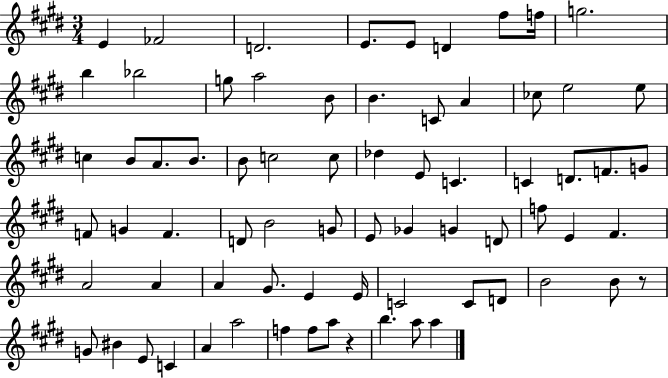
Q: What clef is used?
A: treble